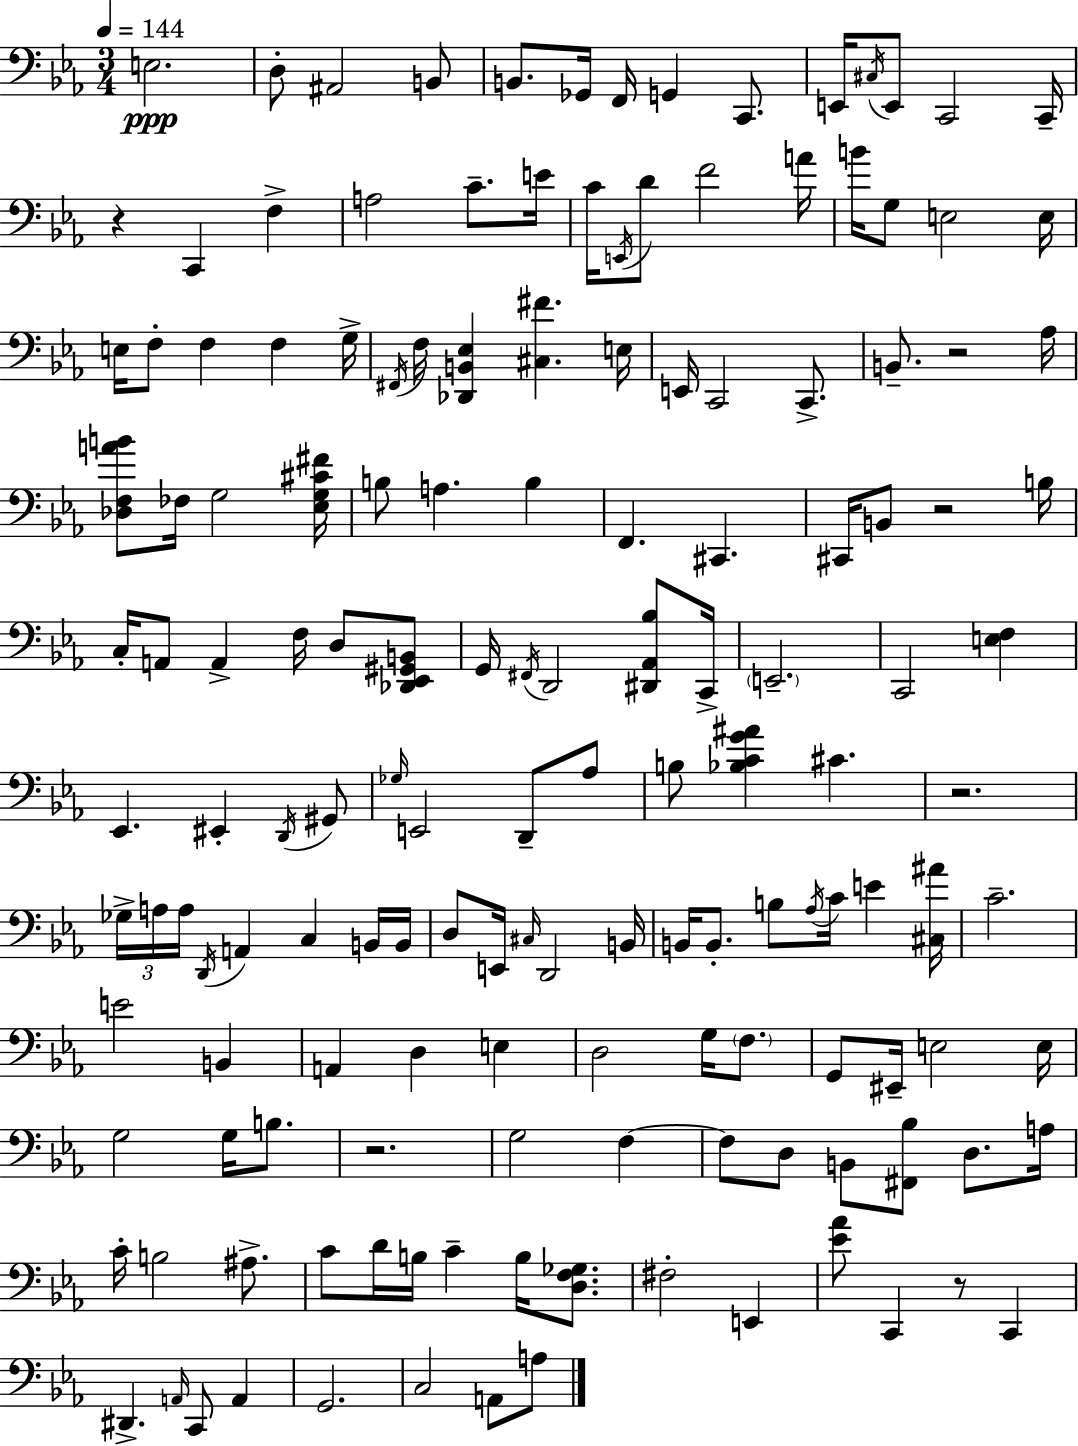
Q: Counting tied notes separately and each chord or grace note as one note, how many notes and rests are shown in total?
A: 152